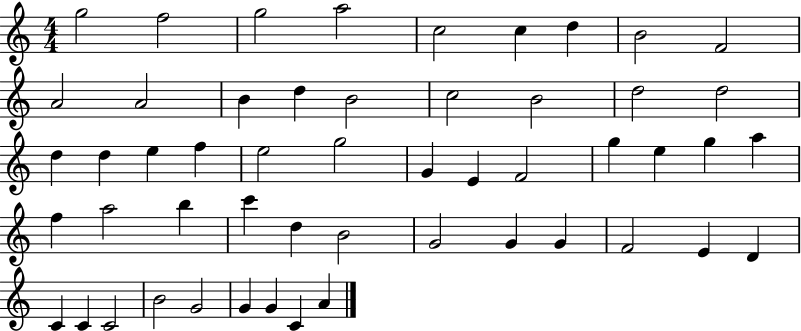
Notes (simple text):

G5/h F5/h G5/h A5/h C5/h C5/q D5/q B4/h F4/h A4/h A4/h B4/q D5/q B4/h C5/h B4/h D5/h D5/h D5/q D5/q E5/q F5/q E5/h G5/h G4/q E4/q F4/h G5/q E5/q G5/q A5/q F5/q A5/h B5/q C6/q D5/q B4/h G4/h G4/q G4/q F4/h E4/q D4/q C4/q C4/q C4/h B4/h G4/h G4/q G4/q C4/q A4/q